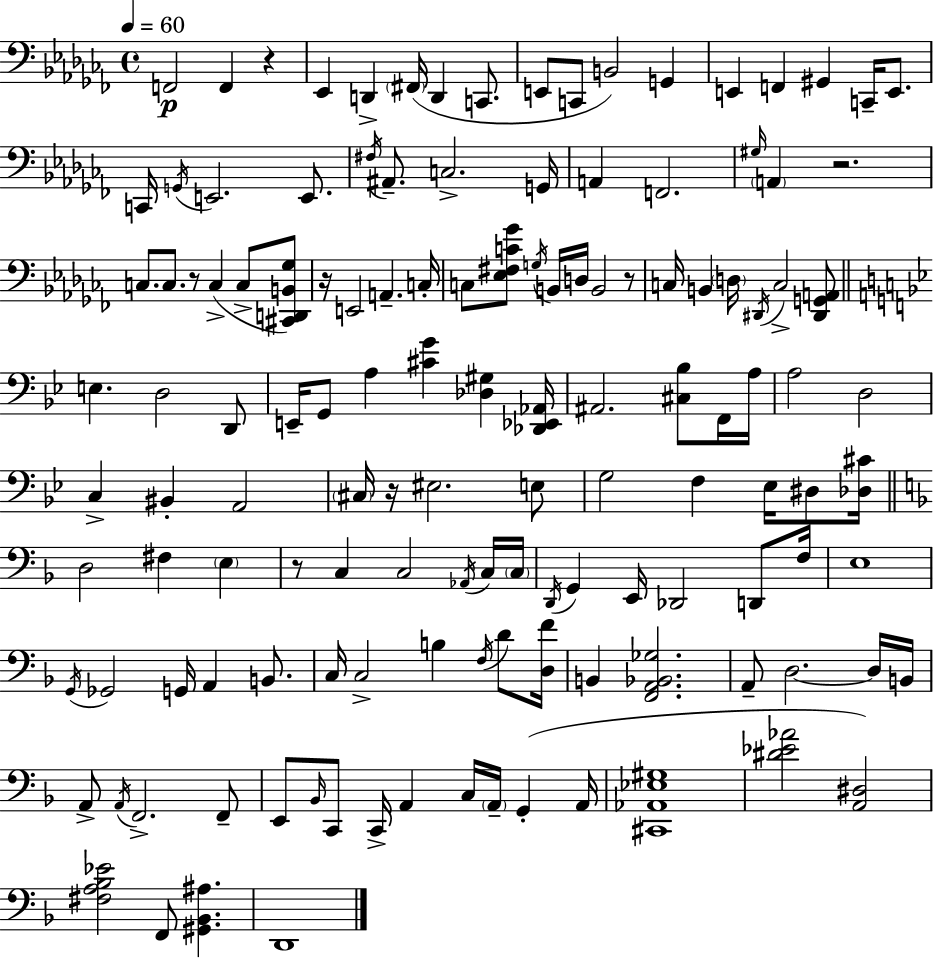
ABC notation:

X:1
T:
M:C
L:1/8
Q:1/4=60
K:Abm clef=bass
!p!=F,,4 =F,,2 z2 | E,,2 !accent!=D,,2 (^F,,/2 =D,,2 =C,,3/2 | =E,, =C,, =B,,4) =G,,2 | =E,,2 =F,,2 ^G,,2 !tenuto!=C,,/2 =E,,3/2 |
=C,,/2 {/=G,,/2} =E,,6 =E,,3/2 | {/^F,/2} !tenuto!^A,,3/2 !accent!=C,6 =G,,/2 | =A,,2 =F,,6 | {^G,/2} =A,,2 z6 |
=C,3/2 =C,3/2 z (!accent!=C,2 !accent!=C, [^C,,=D,,=B,,G,]) | z/2 =E,,4 !tenuto!=A,,3 .=C,/2 | =C, [E,^F,=CG] {/=G,/2} =B,,/2 =D,/2 =B,,4 z | =C,/2 =B,,2 =D,/2 {/^D,,/2} !accent!=C,4 [^D,,=G,,=A,,] ||
K:Bb clef=bass
=E,3 D,4 D,, | !tenuto!=E,,/2 G,, A,2 [^CG]2 [_D,^G,]2 [_D,,_E,,_A,,]/2 | ^A,,6 [^C,B,] F,,/2 =A,/2 | A,4 D,4 |
!accent!C,2 .^B,,2 A,,4 | ^C,/2 z/2 ^E,6 =E, | G,4 F,2 E,/2 ^D, [_D,^C]/2 ||
K:F clef=bass
D,4 ^F,2 E,2 | z C,2 C,4 {/_A,,/2} C,/2 C,/2 | {/D,,/2} G,,2 E,,/2 _D,,4 =D,, F,/2 | E,8 |
{/G,,/2} _G,,4 =G,,/2 A,,2 =B,,3/2 | C,/2 !accent!C,4 =B,2 {/F,/2} D [D,F]/2 | =B,,2 [F,,A,,_B,,_G,]6 | !tenuto!A,, D,6- D,/2 =B,,/2 |
!accent!A,, {/A,,/2} !accent!F,,6 !tenuto!F,, | E,, {B,,/2} C,, !accent!C,,/2 A,,2 C,/2 !tenuto!A,,/2 (.G,,2 A,,/2 | [^C,,_A,,_E,^G,]8 | [^D_E_A]4 [=A,,^D,]4) |
[^F,A,B,_E]4 =F,, [^G,,B,,^A,]3 | D,,8 |]